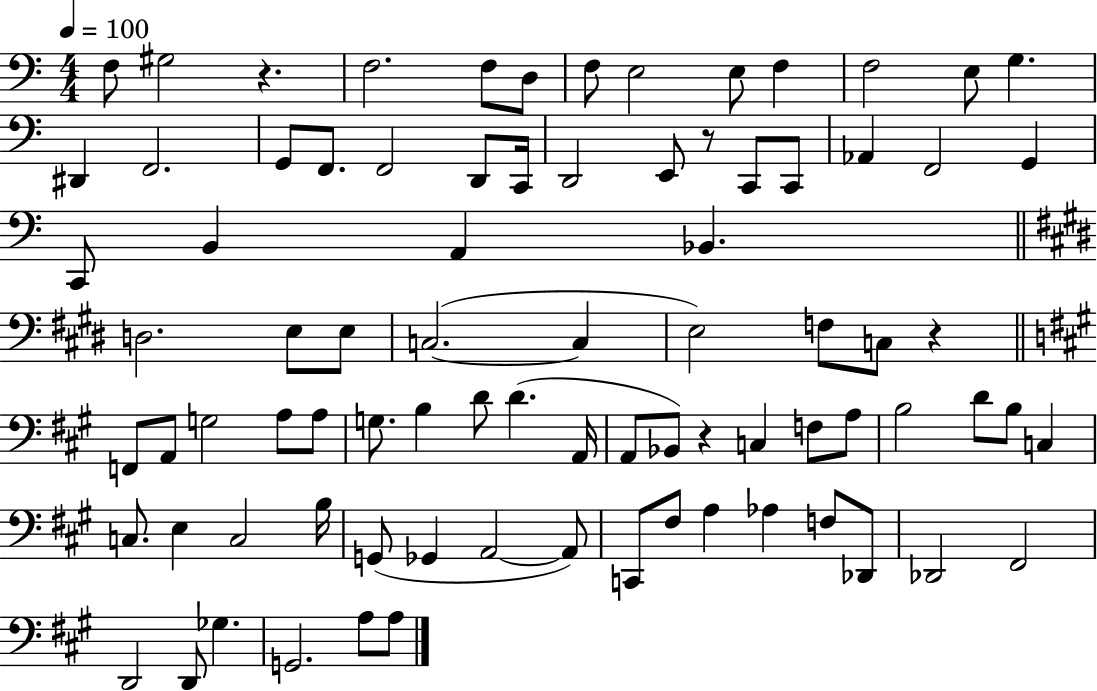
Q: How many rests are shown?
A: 4